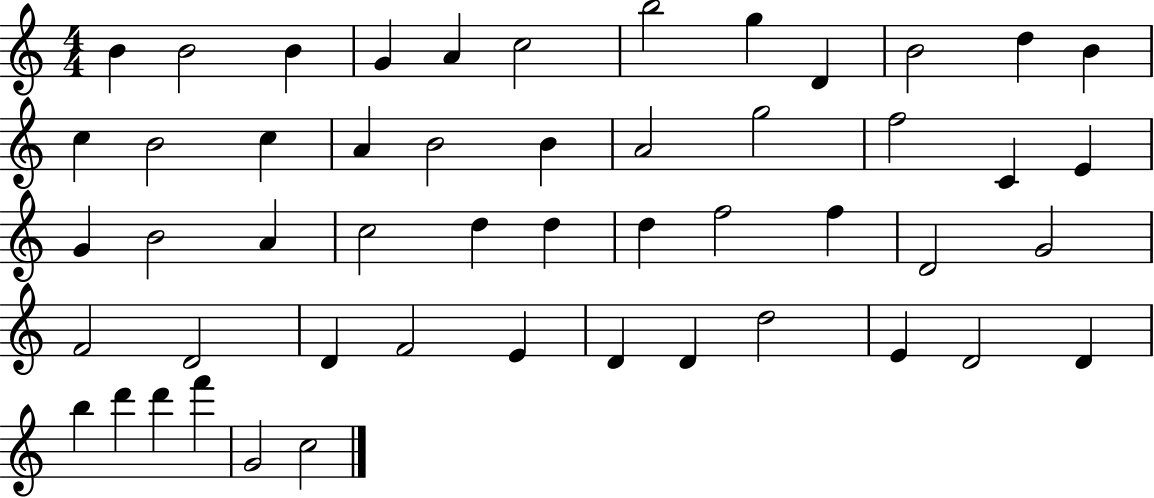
X:1
T:
M:4/4
L:1/8
K:C
B2 B4 B2 | G2 A2 c4 | b4 g2 D2 | B4 d2 B2 |
c2 B4 c2 | A2 B4 B2 | A4 g4 | f4 C2 E2 |
G2 B4 A2 | c4 d2 d2 | d2 f4 f2 | D4 G4 |
F4 D4 | D2 F4 E2 | D2 D2 d4 | E2 D4 D2 |
b2 d'2 d'2 f'2 | G4 c4 |]